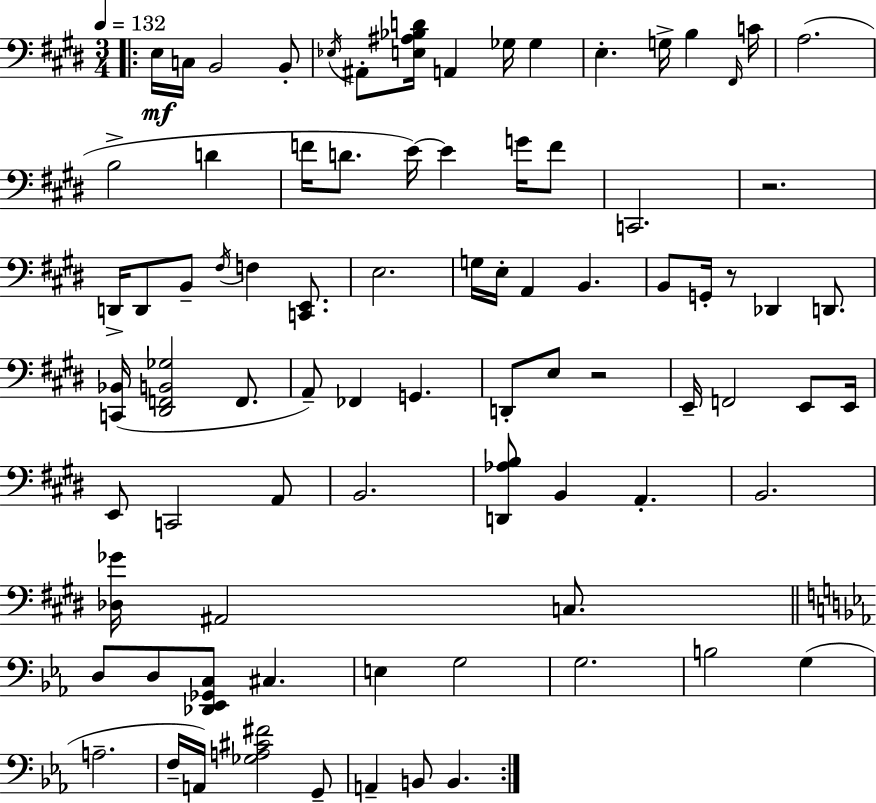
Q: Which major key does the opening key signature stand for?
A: E major